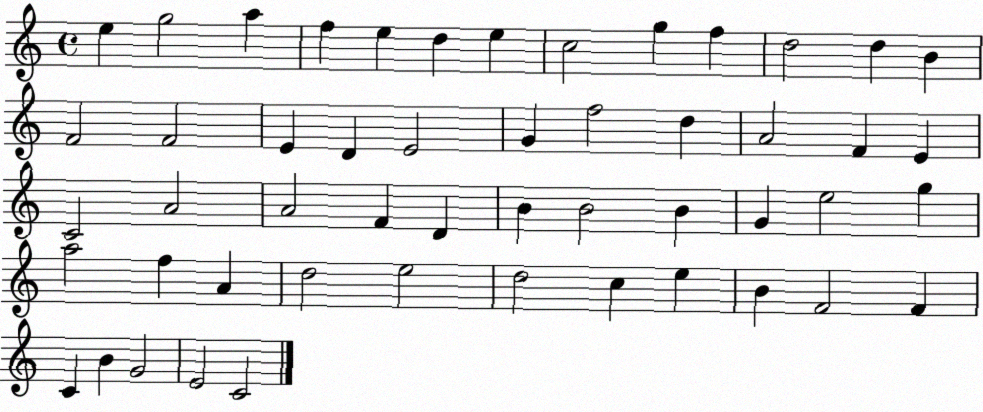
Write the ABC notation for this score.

X:1
T:
M:C
L:1/8
K:C
e2 g4 a2 | f2 e2 d2 e2 | c4 g2 f2 | d4 d2 B2 |
F4 F4 | E2 D2 E4 | G2 f4 d2 | A4 F2 E2 |
C4 A4 | A4 F2 D2 | B2 B4 B2 | G2 e4 g2 |
a4 f2 A2 | d4 e4 | d4 c2 e2 | B2 F4 F2 |
C2 B2 G4 | E4 C4 |]